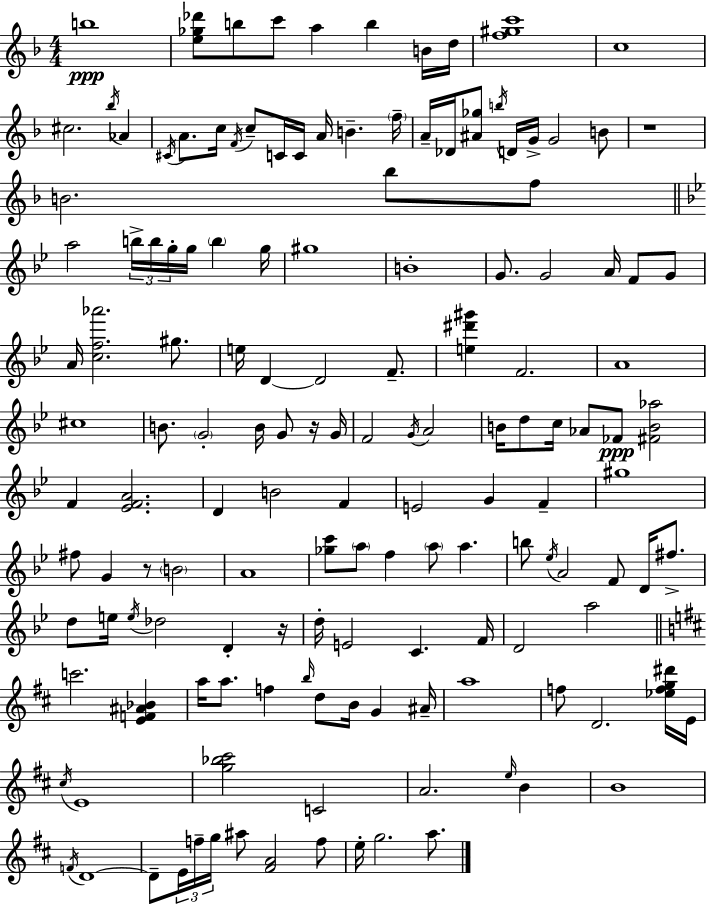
B5/w [E5,Gb5,Db6]/e B5/e C6/e A5/q B5/q B4/s D5/s [F5,G#5,C6]/w C5/w C#5/h. {Bb5/s} Ab4/q {C#4/s} A4/e. C5/s {F4/s} C5/e C4/s C4/s A4/s B4/q. F5/s A4/s Db4/s [A#4,Gb5]/e {B5/s} D4/s G4/s G4/h B4/e R/w B4/h. Bb5/e F5/e A5/h 3(B5/s B5/s G5/s) G5/s B5/q G5/s G#5/w B4/w G4/e. G4/h A4/s F4/e G4/e A4/s [C5,F5,Ab6]/h. G#5/e. E5/s D4/q D4/h F4/e. [E5,D#6,G#6]/q F4/h. A4/w C#5/w B4/e. G4/h B4/s G4/e R/s G4/s F4/h {G4/s} A4/h B4/s D5/e C5/s Ab4/e Fb4/e [F#4,B4,Ab5]/h F4/q [Eb4,F4,A4]/h. D4/q B4/h F4/q E4/h G4/q F4/q G#5/w F#5/e G4/q R/e B4/h A4/w [Gb5,C6]/e A5/e F5/q A5/e A5/q. B5/e {Eb5/s} A4/h F4/e D4/s F#5/e. D5/e E5/s {E5/s} Db5/h D4/q R/s D5/s E4/h C4/q. F4/s D4/h A5/h C6/h. [E4,F4,A#4,Bb4]/q A5/s A5/e. F5/q {B5/s} D5/e B4/s G4/q A#4/s A5/w F5/e D4/h. [Eb5,F5,G5,D#6]/s E4/s {C#5/s} E4/w [G5,Bb5,C#6]/h C4/h A4/h. {E5/s} B4/q B4/w {F4/s} D4/w D4/e 3(E4/s F5/s G5/s) A#5/e [F#4,A4]/h F5/e E5/s G5/h. A5/e.